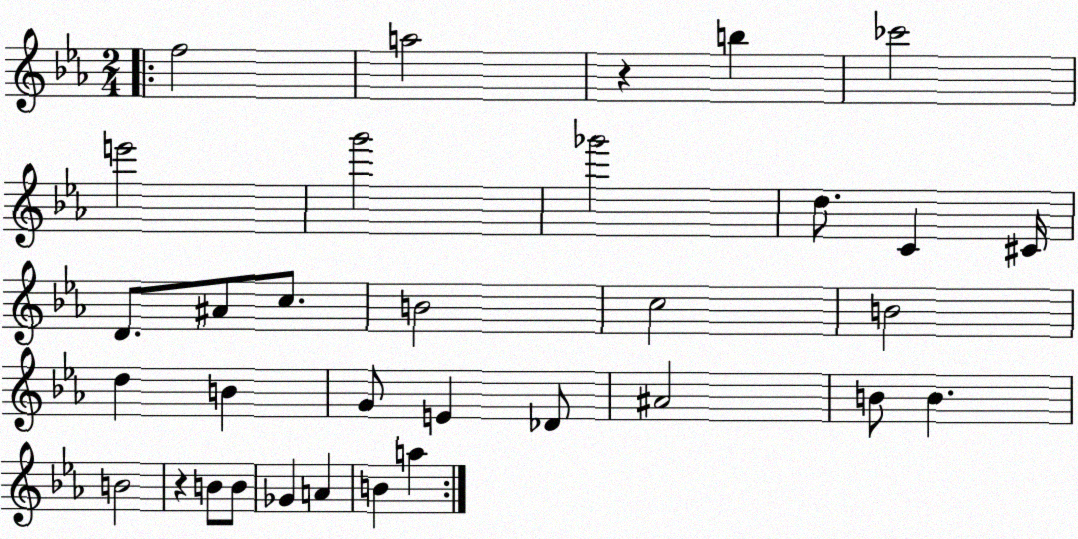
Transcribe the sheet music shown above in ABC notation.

X:1
T:
M:2/4
L:1/8
K:Eb
|: f4 | =a4 | z2 =b2 | _c'4 |
=e'4 | g'4 | _g'4 | d3/2 C2 ^C/2 |
D3/2 ^A c3/2 | =B4 | c4 | =B4 |
d2 =B2 | G =E2 _D | ^A4 | =B =B3 |
=B4 | z2 =B =B | _G2 =A2 | =B2 =a2 :|